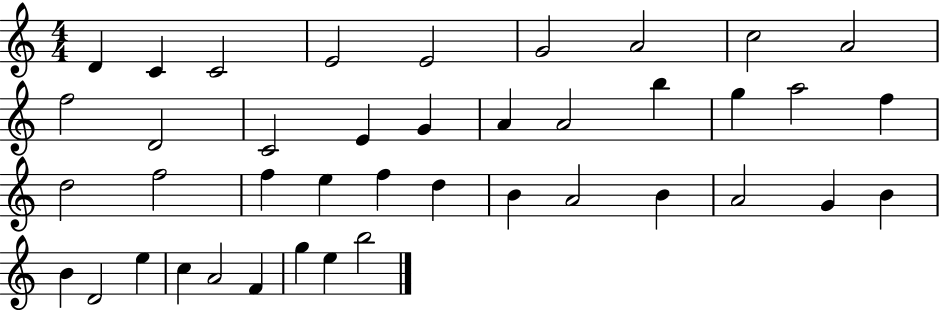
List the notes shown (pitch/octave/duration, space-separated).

D4/q C4/q C4/h E4/h E4/h G4/h A4/h C5/h A4/h F5/h D4/h C4/h E4/q G4/q A4/q A4/h B5/q G5/q A5/h F5/q D5/h F5/h F5/q E5/q F5/q D5/q B4/q A4/h B4/q A4/h G4/q B4/q B4/q D4/h E5/q C5/q A4/h F4/q G5/q E5/q B5/h